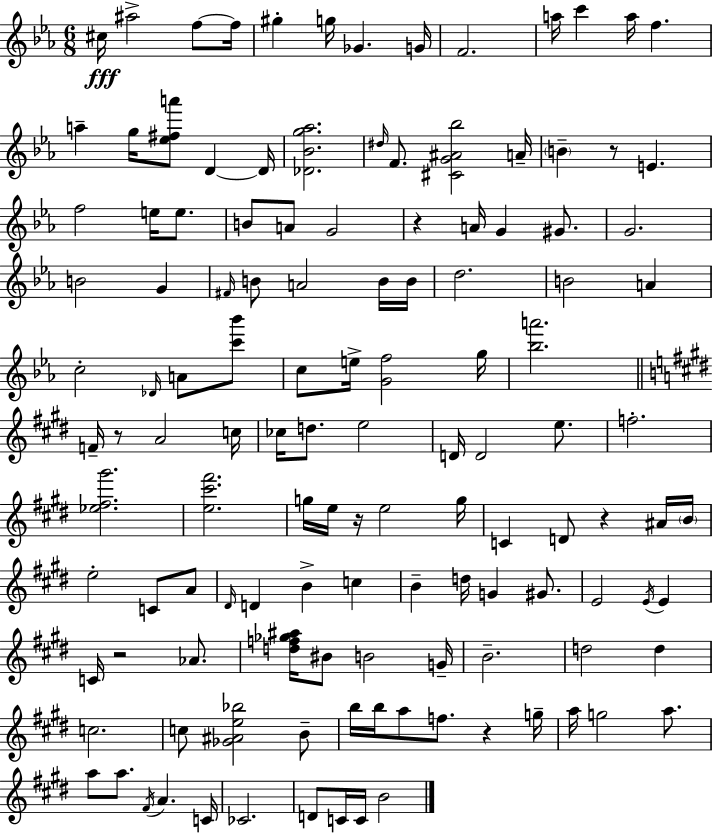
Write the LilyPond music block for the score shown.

{
  \clef treble
  \numericTimeSignature
  \time 6/8
  \key ees \major
  cis''16\fff ais''2-> f''8~ f''16 | gis''4-. g''16 ges'4. g'16 | f'2. | a''16 c'''4 a''16 f''4. | \break a''4-- g''16 <ees'' fis'' a'''>8 d'4~ d'16 | <des' bes' g'' aes''>2. | \grace { dis''16 } f'8. <cis' g' ais' bes''>2 a'16-- | \parenthesize b'4-- r8 e'4. | \break f''2 e''16 e''8. | b'8 a'8 g'2 | r4 a'16 g'4 gis'8. | g'2. | \break b'2 g'4 | \grace { fis'16 } b'8 a'2 b'16 b'16 | d''2. | b'2 a'4 | \break c''2-. \grace { des'16 } a'8 <c''' bes'''>8 | c''8 e''16-> <g' f''>2 g''16 | <bes'' a'''>2. | \bar "||" \break \key e \major f'16-- r8 a'2 c''16 | ces''16 d''8. e''2 | d'16 d'2 e''8. | f''2.-. | \break <ees'' fis'' gis'''>2. | <e'' cis''' fis'''>2. | g''16 e''16 r16 e''2 g''16 | c'4 d'8 r4 ais'16 \parenthesize b'16 | \break e''2-. c'8 a'8 | \grace { dis'16 } d'4 b'4-> c''4 | b'4-- d''16 g'4 gis'8. | e'2 \acciaccatura { e'16 } e'4 | \break c'16 r2 aes'8. | <d'' f'' ges'' ais''>16 bis'8 b'2 g'16-- | b'2.-- | d''2 d''4 | \break c''2. | c''8 <ges' ais' e'' bes''>2 b'8-- | b''16 b''16 a''8 f''8. r4 g''16-- | a''16 g''2 a''8. | \break a''8 a''8. \acciaccatura { fis'16 } a'4. c'16 | ces'2. | d'8 c'16 c'16 b'2 | \bar "|."
}